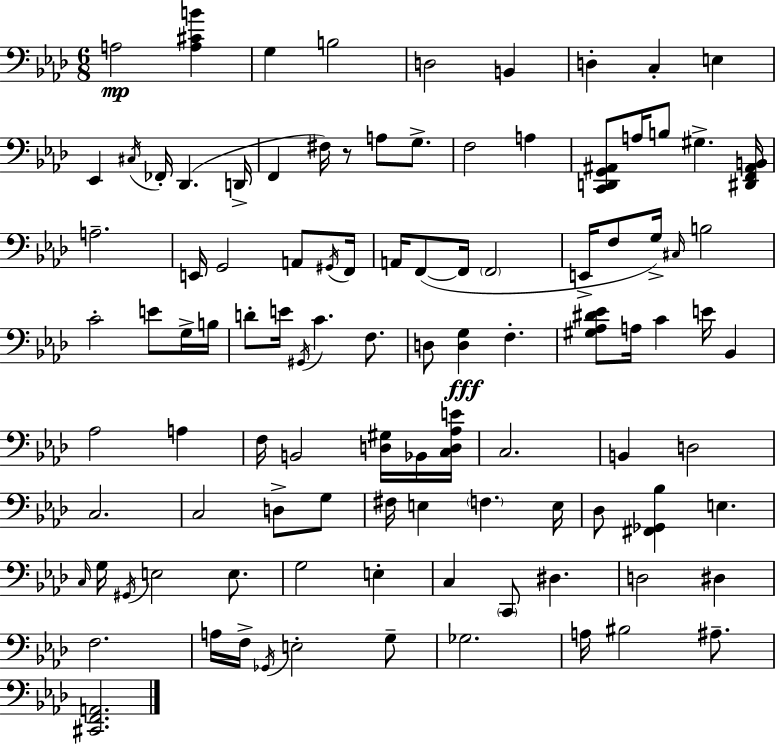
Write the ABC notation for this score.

X:1
T:
M:6/8
L:1/8
K:Fm clef=bass
!mp!=A,4 [=A,^C=B]2 | G,2 =B,4 | =D,4 =B,,2 | .=D,2 .C,2 =E,2 |
E,,2 {/^C,/2} ._F,,/2 (D,,3 !accent!=D,,/2 | F,,2 ^F,/2) z =A, !accent!G,3/2 | F,4 =A,2 | [C,,=D,,G,,^A,,] =A,/2 =B, !accent!^G,3 [^D,,F,,^A,,=B,,]/2 |
!tenuto!=A,6 | =E,,/2 G,,4 =A,, {/^G,,/2} F,,/2 | =A,,/2 (F,,- F,,/2 F,,4 | !accent!=E,,/2 F, !accent!G,/2) {^C,/2} =B,4 |
.C4 =E !accent!G,/2 =B,/2 | .=D =E/2 {/^G,,/2} C3 F,3/2 | =D, !fff![=D,G,]2 .F,3 | [^G,A,^DE] =A,/2 C2 =E/2 B,,2 |
A,4 =A,2 | F,/2 =B,,4 [=D,^G,]/2 _B,,/2 [C,=D,A,=E]/2 | C,6 | =B,,2 =D,4 |
C,6 | C,4 !accent!=D, G, | ^F,/2 =E,2 =F,3 =E,/2 | D, [^F,,_G,,B,]2 =E,3 |
{C,/2} G,/2 {/^G,,/2} =E,4 =E,3/2 | G,4 .=E,2 | C,2 C,, ^D,3 | =D,4 ^D,2 |
F,6 | =A,/2 !accent!F,/2 {/_G,,/2} .=E,4 !tenuto!=G, | _G,6 | =A,/2 ^B,4 !tenuto!^A,3/2 |
[^C,,F,,=A,,]6 |]